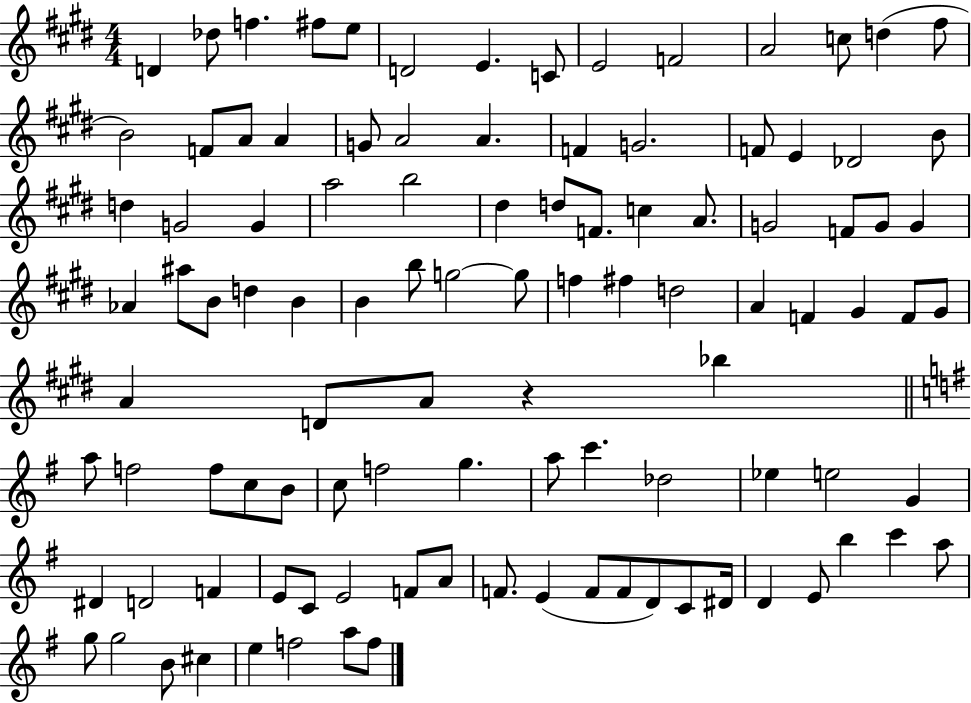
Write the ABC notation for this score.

X:1
T:
M:4/4
L:1/8
K:E
=D2 _d =f3 ^f e | =D4 E3 =C | E4 =F4 | A4 =c (=d2 f |
B4) =F A A2 | =G A4 A3 | =F2 =G6 | =F E2 _D4 B |
=d2 =G4 =G2 | a4 b4 | d2 =d =F3/2 =c2 A3/2 | =G4 =F =G =G2 |
_A2 ^a B =d2 B2 | B2 b =g4- =g | =f2 ^f2 =d4 | A2 =F2 G2 =F G |
A2 =D A z2 _b2 ||
K:G
a =f4 =f c B | c =f4 g3 | a c'3 _d4 | _e2 =e4 G2 |
^D2 =D4 =F2 | E C E4 =F A | =F3/2 (E2 =F =F D) C ^D/2 | D2 E b2 c'2 a |
g g4 B ^c2 | e2 =f4 a =f |]